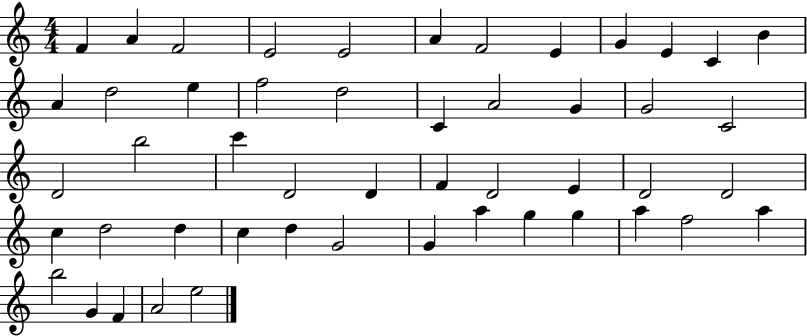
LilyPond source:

{
  \clef treble
  \numericTimeSignature
  \time 4/4
  \key c \major
  f'4 a'4 f'2 | e'2 e'2 | a'4 f'2 e'4 | g'4 e'4 c'4 b'4 | \break a'4 d''2 e''4 | f''2 d''2 | c'4 a'2 g'4 | g'2 c'2 | \break d'2 b''2 | c'''4 d'2 d'4 | f'4 d'2 e'4 | d'2 d'2 | \break c''4 d''2 d''4 | c''4 d''4 g'2 | g'4 a''4 g''4 g''4 | a''4 f''2 a''4 | \break b''2 g'4 f'4 | a'2 e''2 | \bar "|."
}